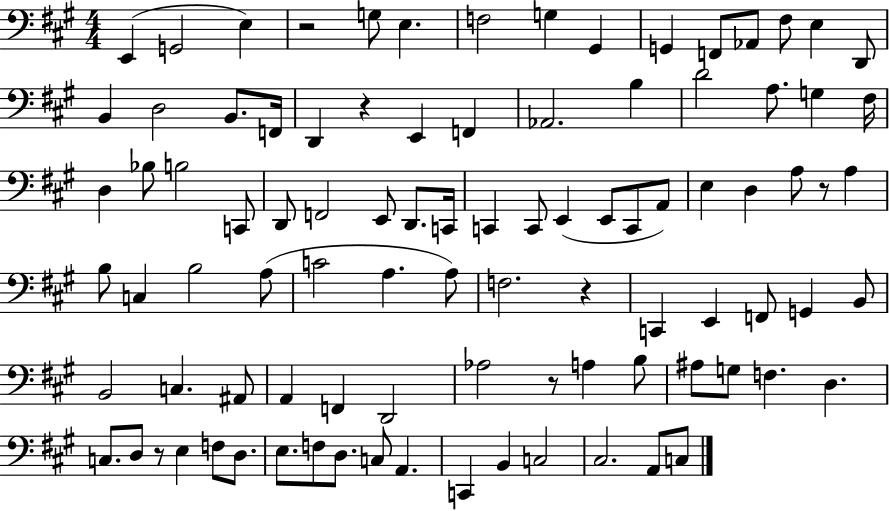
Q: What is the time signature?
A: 4/4